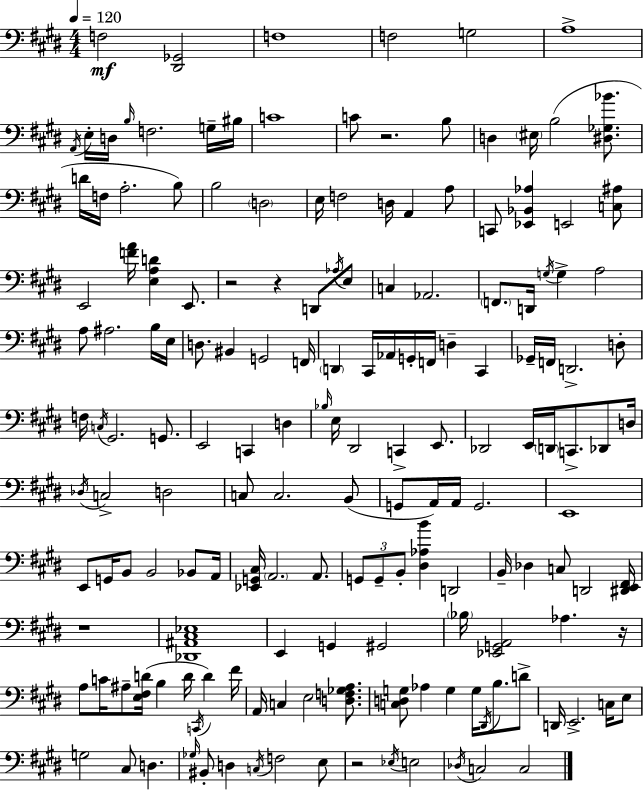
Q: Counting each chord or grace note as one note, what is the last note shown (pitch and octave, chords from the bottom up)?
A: C3